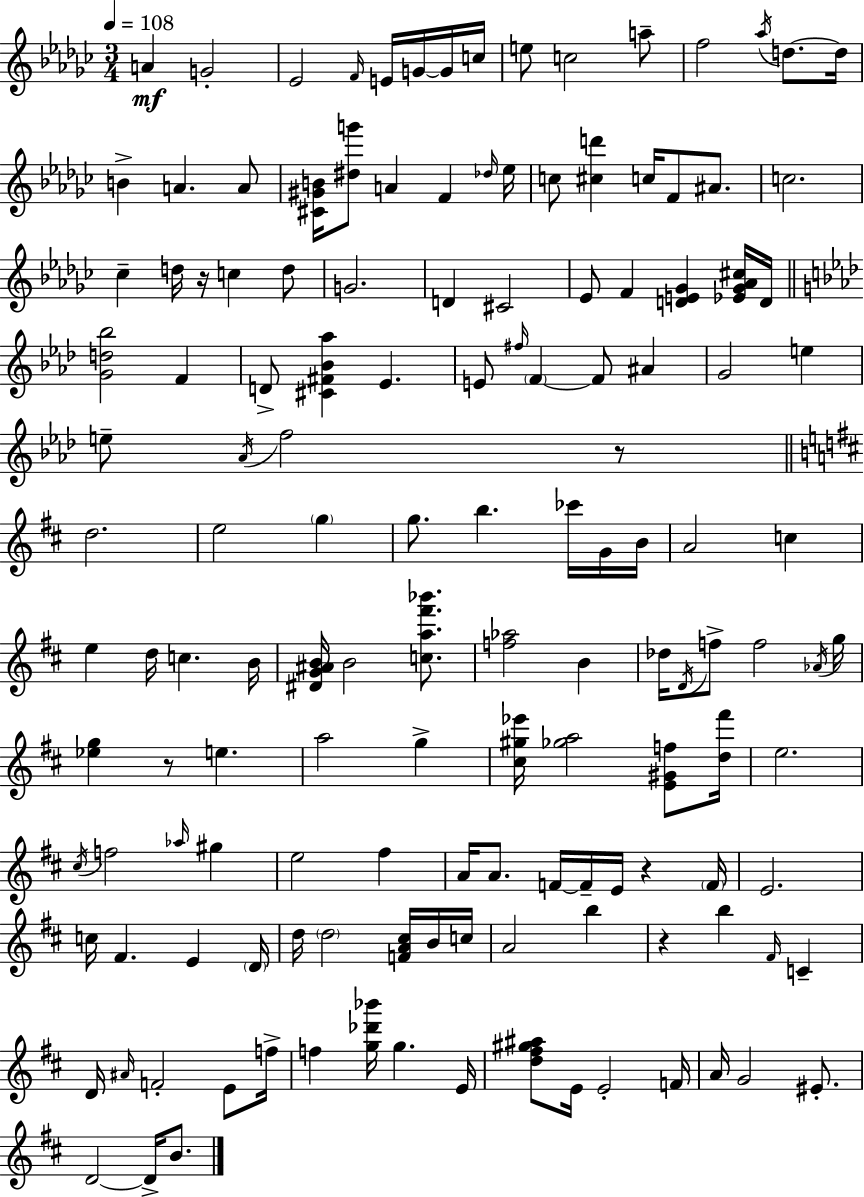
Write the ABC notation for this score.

X:1
T:
M:3/4
L:1/8
Q:1/4=108
K:Ebm
!mf!=A2 .=G4 | E4 {F/2} =E/2 =G/2- =G/2 =c/2 | =e =c4 !tenuto!=a | f4 {/a/2} =d3/2- =d/2 |
!accent!=B2 =A3 =A | [^C^G=B]/2 [^d=g'] =A2 F2 {_d/2} e/2 | =c [^c=d']2 =c/2 F ^A3/2 | =c6 |
!tenuto!c2 =d/2 z/2 =c2 =d | =G6 | =D2 ^C4 | E F2 [=D=EG]2 [_EGA^c]/2 =D/2 ||
K:Ab
[G=db]4 F2 | !accent!=D [^C^FBa]2 E3 | =E {^f/2} =F2- =F ^A2 | G4 =e2 |
!tenuto!=e {/A/2} f4 z ||
K:D
d6 | e4 g2 | g3/2 b3 _c'/2 G/2 B/2 | A4 =c2 |
e2 d/2 =c3 B/2 | [^DG^AB]/2 B4 [=c=af'_b']3/2 | [=f_a]4 B2 | _d/2 {/=D/2} !accent!=f =f4 {/_A/2} g/2 |
[_eg]2 z =e3 | a4 !accent!g2 | [c^g_e']/2 [_ga]4 [=E^G=f] [d^f']/2 | e6 |
{/c/2} =f4 {_a/2} ^g2 | e4 f2 | A/2 A3/2 =F/2- !tenuto!=F/2 E/2 z2 =F/2 | E6 |
=c/2 F3 E2 D/2 | d/2 d4 [=FAc]/2 B/2 =c/2 | A4 b2 | z2 b2 {F/2} !tenuto!=C2 |
D/2 {^A/2} .=F4 E !accent!=f/2 | =f2 [g_d'_b']/2 g3 E/2 | [df^g^a] E/2 .E4 =F/2 | A/2 G4 .^E3/2 |
D4- !accent!D/2 B3/2 |]